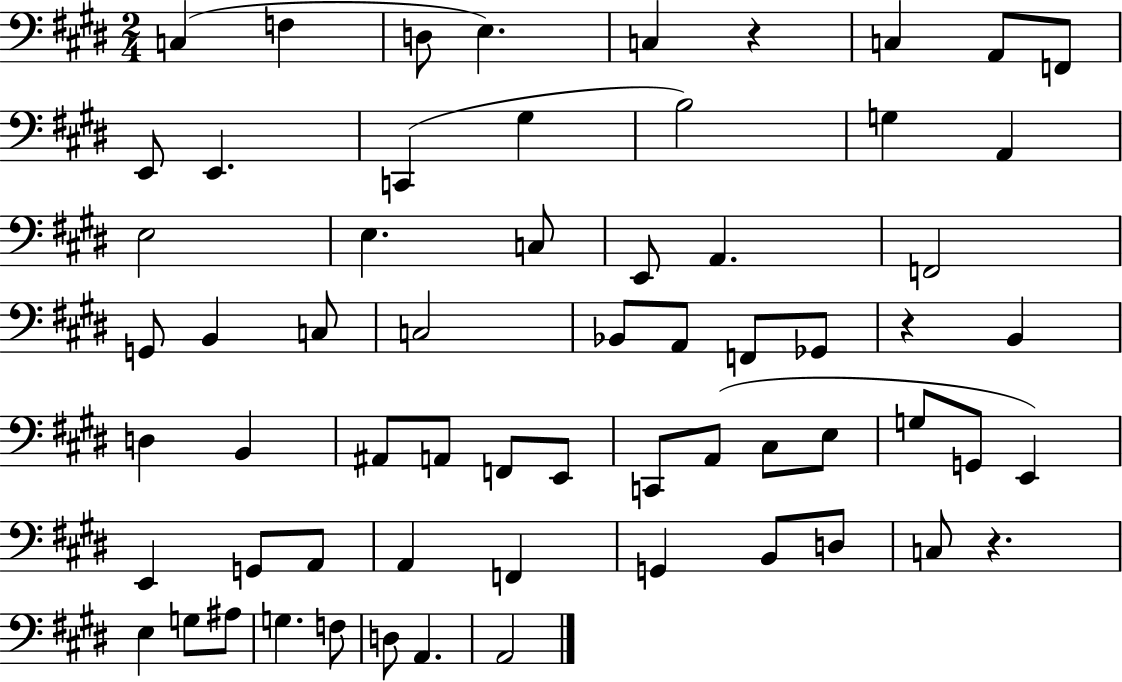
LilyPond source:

{
  \clef bass
  \numericTimeSignature
  \time 2/4
  \key e \major
  c4( f4 | d8 e4.) | c4 r4 | c4 a,8 f,8 | \break e,8 e,4. | c,4( gis4 | b2) | g4 a,4 | \break e2 | e4. c8 | e,8 a,4. | f,2 | \break g,8 b,4 c8 | c2 | bes,8 a,8 f,8 ges,8 | r4 b,4 | \break d4 b,4 | ais,8 a,8 f,8 e,8 | c,8 a,8( cis8 e8 | g8 g,8 e,4) | \break e,4 g,8 a,8 | a,4 f,4 | g,4 b,8 d8 | c8 r4. | \break e4 g8 ais8 | g4. f8 | d8 a,4. | a,2 | \break \bar "|."
}